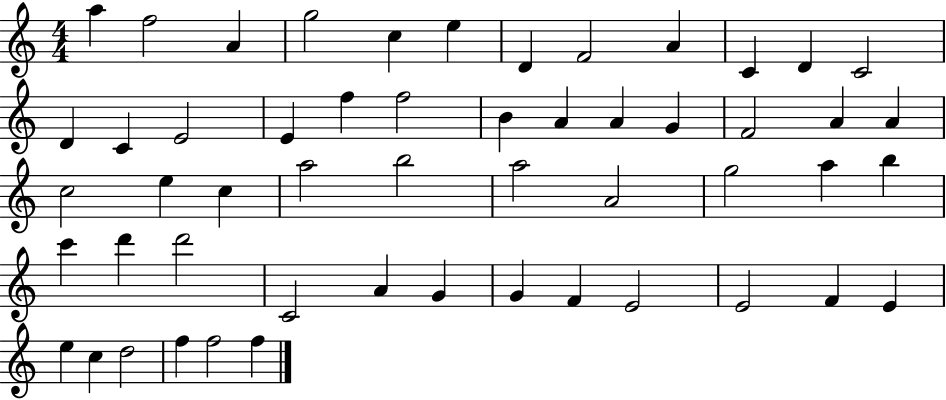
X:1
T:
M:4/4
L:1/8
K:C
a2 f4 A2 | g4 c2 e2 | D2 F4 A2 | C2 D2 C4 |
D2 C2 E4 | E2 f2 f4 | B2 A2 A2 G2 | F4 A2 A2 |
c4 e2 c2 | a4 b4 | a4 A4 | g4 a2 b2 |
c'2 d'2 d'4 | C4 A2 G2 | G2 F2 E4 | E4 F2 E2 |
e2 c2 d4 | f2 f4 f2 |]